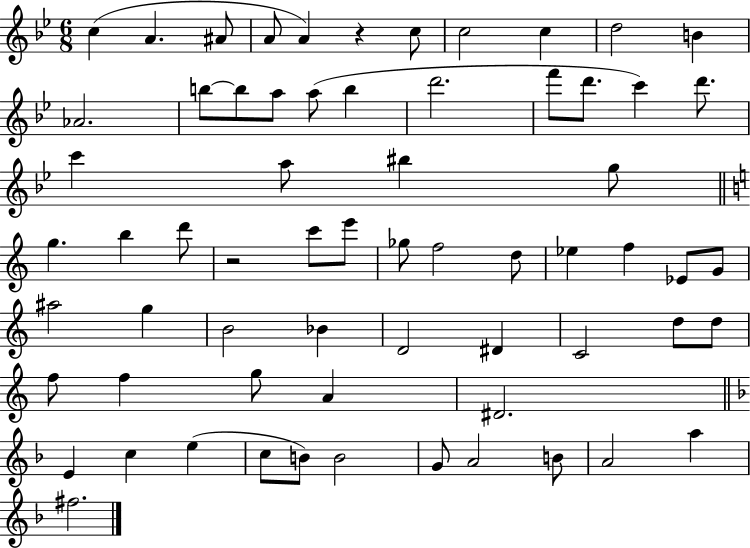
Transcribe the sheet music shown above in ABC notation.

X:1
T:
M:6/8
L:1/8
K:Bb
(c2 A3 ^A | A A2) z2 c | c4 c2 | d4 =B2 |
_A6 | =b- =b a (a =b2 | d'6 | f' d'3/2 c'2) d'3/2 |
c'2 a ^b2 g ||
K:Am
g3 b2 d' | z4 c' e' | _g f4 d | _e2 f2 _E G |
^a4 g2 | B4 _B2 | D4 ^D2 | C4 d d |
f f2 g A2 | ^D6 ||
K:F
E2 c2 (e2 | c =B) =B4 | G A4 =B | A4 a2 |
^f6 |]